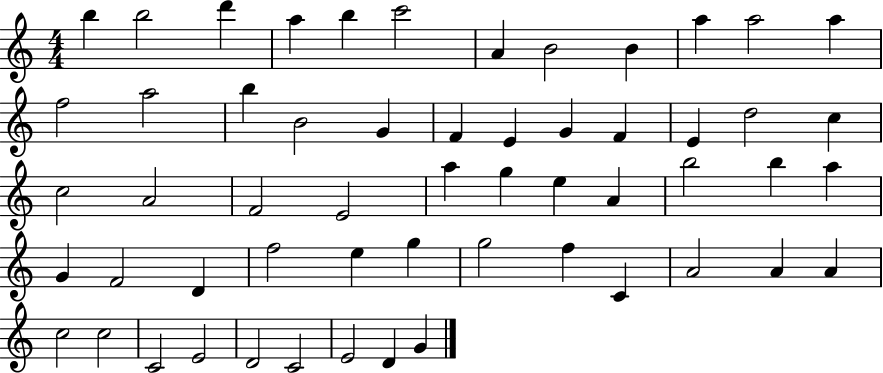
{
  \clef treble
  \numericTimeSignature
  \time 4/4
  \key c \major
  b''4 b''2 d'''4 | a''4 b''4 c'''2 | a'4 b'2 b'4 | a''4 a''2 a''4 | \break f''2 a''2 | b''4 b'2 g'4 | f'4 e'4 g'4 f'4 | e'4 d''2 c''4 | \break c''2 a'2 | f'2 e'2 | a''4 g''4 e''4 a'4 | b''2 b''4 a''4 | \break g'4 f'2 d'4 | f''2 e''4 g''4 | g''2 f''4 c'4 | a'2 a'4 a'4 | \break c''2 c''2 | c'2 e'2 | d'2 c'2 | e'2 d'4 g'4 | \break \bar "|."
}